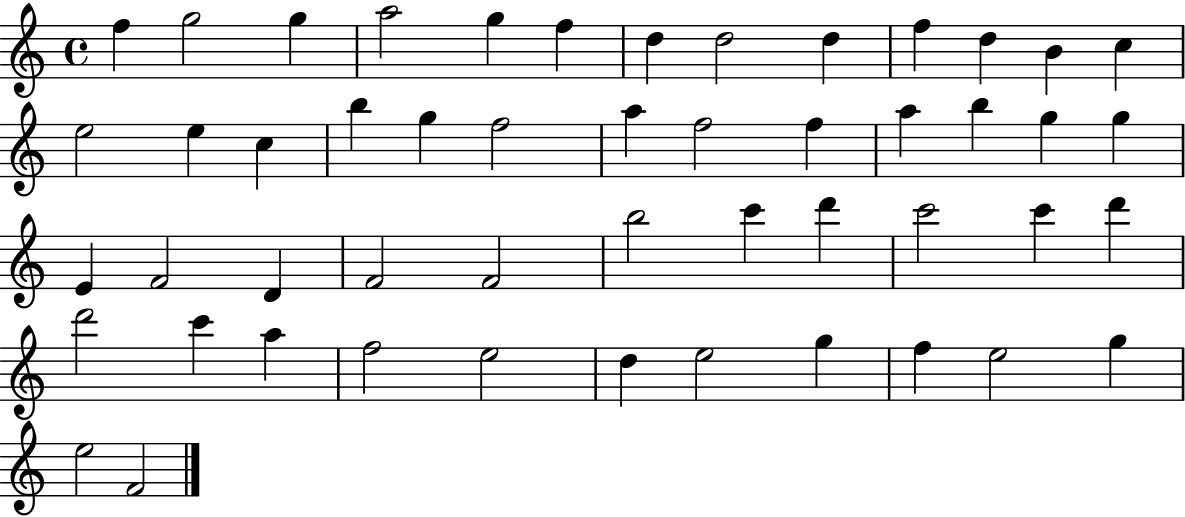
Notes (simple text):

F5/q G5/h G5/q A5/h G5/q F5/q D5/q D5/h D5/q F5/q D5/q B4/q C5/q E5/h E5/q C5/q B5/q G5/q F5/h A5/q F5/h F5/q A5/q B5/q G5/q G5/q E4/q F4/h D4/q F4/h F4/h B5/h C6/q D6/q C6/h C6/q D6/q D6/h C6/q A5/q F5/h E5/h D5/q E5/h G5/q F5/q E5/h G5/q E5/h F4/h